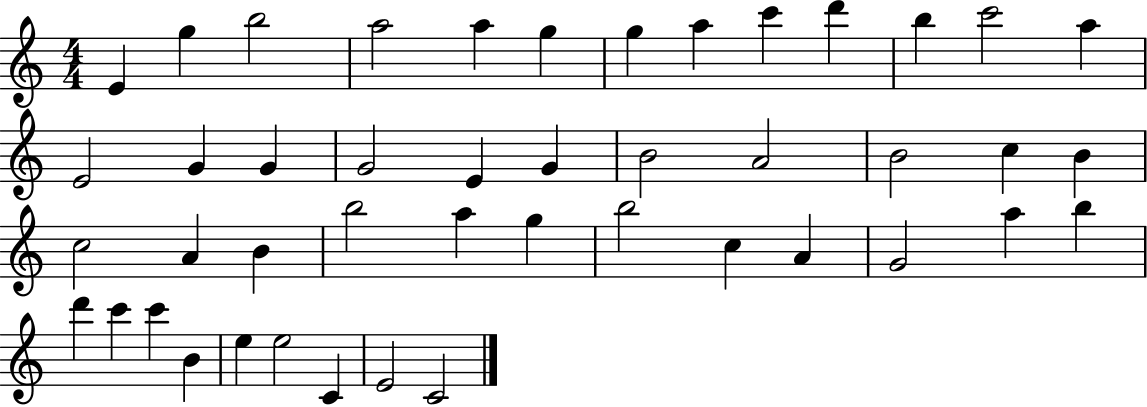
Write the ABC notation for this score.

X:1
T:
M:4/4
L:1/8
K:C
E2 g2 b4 | a4 a2 g2 | g2 a2 c'2 d'2 | b2 c'4 a2 |
E4 G2 G2 | G4 E2 G2 | B4 A4 | B4 c2 B2 |
c4 A2 B2 | b4 a2 g2 | b4 c2 A2 | G4 a2 b2 |
d'2 c'2 c'2 B2 | e2 e4 C2 | E4 C4 |]